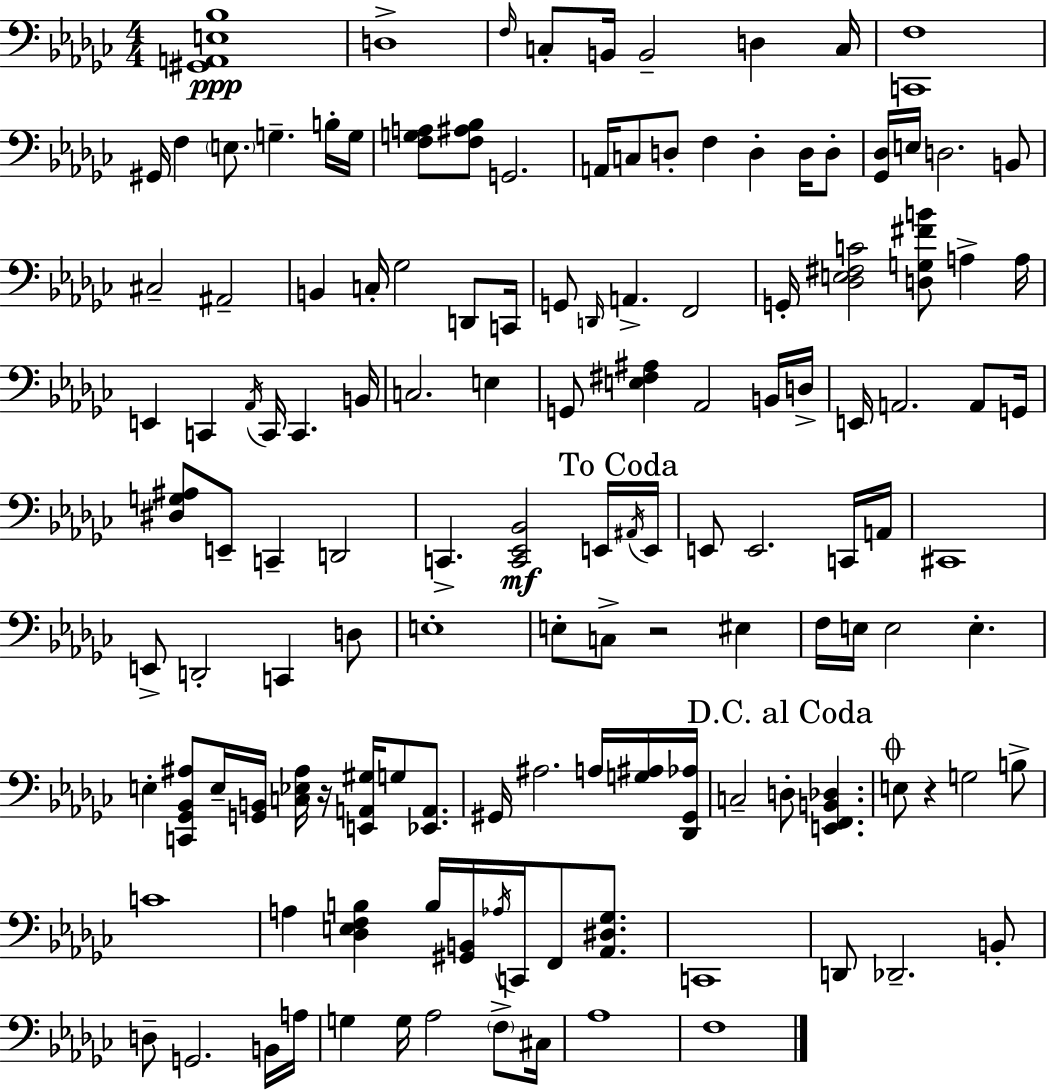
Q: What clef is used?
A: bass